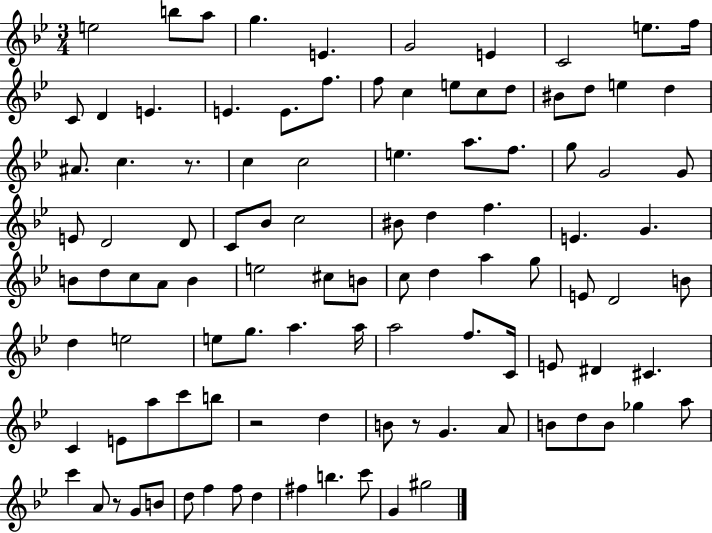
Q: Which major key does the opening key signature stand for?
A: Bb major